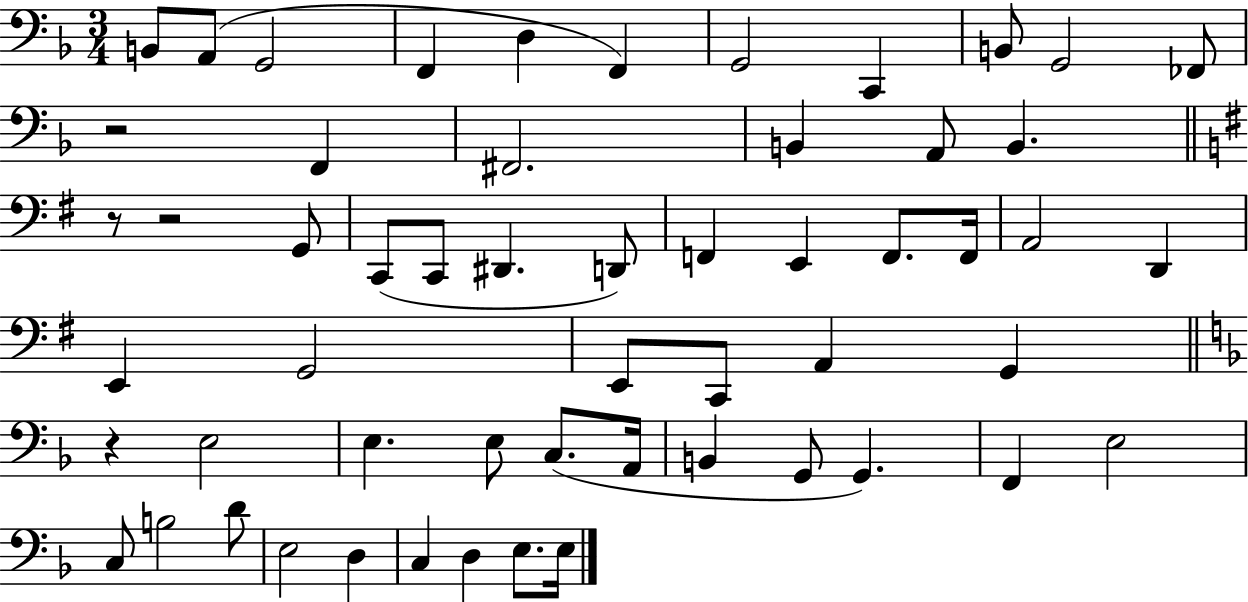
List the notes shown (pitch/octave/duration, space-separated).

B2/e A2/e G2/h F2/q D3/q F2/q G2/h C2/q B2/e G2/h Fb2/e R/h F2/q F#2/h. B2/q A2/e B2/q. R/e R/h G2/e C2/e C2/e D#2/q. D2/e F2/q E2/q F2/e. F2/s A2/h D2/q E2/q G2/h E2/e C2/e A2/q G2/q R/q E3/h E3/q. E3/e C3/e. A2/s B2/q G2/e G2/q. F2/q E3/h C3/e B3/h D4/e E3/h D3/q C3/q D3/q E3/e. E3/s